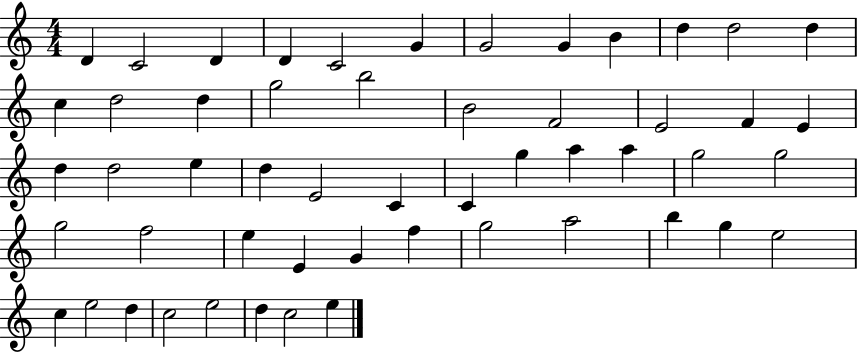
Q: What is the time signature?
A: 4/4